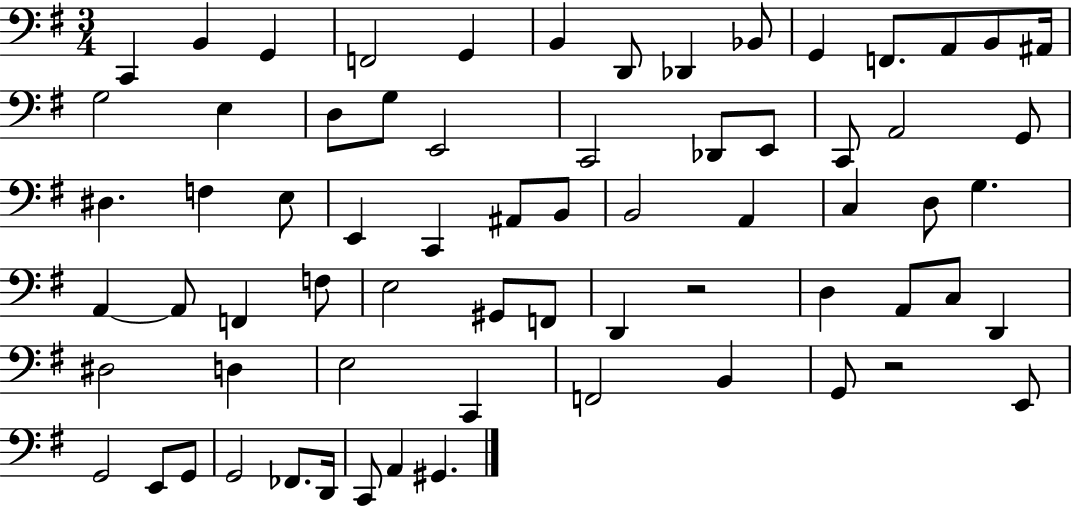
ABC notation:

X:1
T:
M:3/4
L:1/8
K:G clef=bass
C,,2 B,,2 G,,2 | =F,,4 G,,2 | B,,2 D,, _D,,2 _B,, | G,,2 =F,,3/2 A,, B,, ^A,,/2 |
G,4 E,2 | D, G, E,,4 | C,,4 _D,, E,, | C,, A,,4 G,, |
^D,3 =F,2 E, | E,,2 C,,2 ^A,, B,, | B,,4 A,,2 | C,2 D, G,3 |
A,,2- A,, =F,,2 =F, | E,4 ^G,, =F,, | D,,2 z4 | D,2 A,, C, D,,2 |
^D,4 =D,2 | E,4 C,,2 | =F,,4 B,,2 | G,, z4 E,, |
G,,4 E,, G,, | G,,4 _F,,3/2 D,,/2 | C,, A,,2 ^G,,3 |]